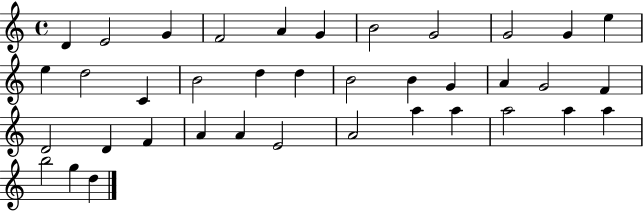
{
  \clef treble
  \time 4/4
  \defaultTimeSignature
  \key c \major
  d'4 e'2 g'4 | f'2 a'4 g'4 | b'2 g'2 | g'2 g'4 e''4 | \break e''4 d''2 c'4 | b'2 d''4 d''4 | b'2 b'4 g'4 | a'4 g'2 f'4 | \break d'2 d'4 f'4 | a'4 a'4 e'2 | a'2 a''4 a''4 | a''2 a''4 a''4 | \break b''2 g''4 d''4 | \bar "|."
}